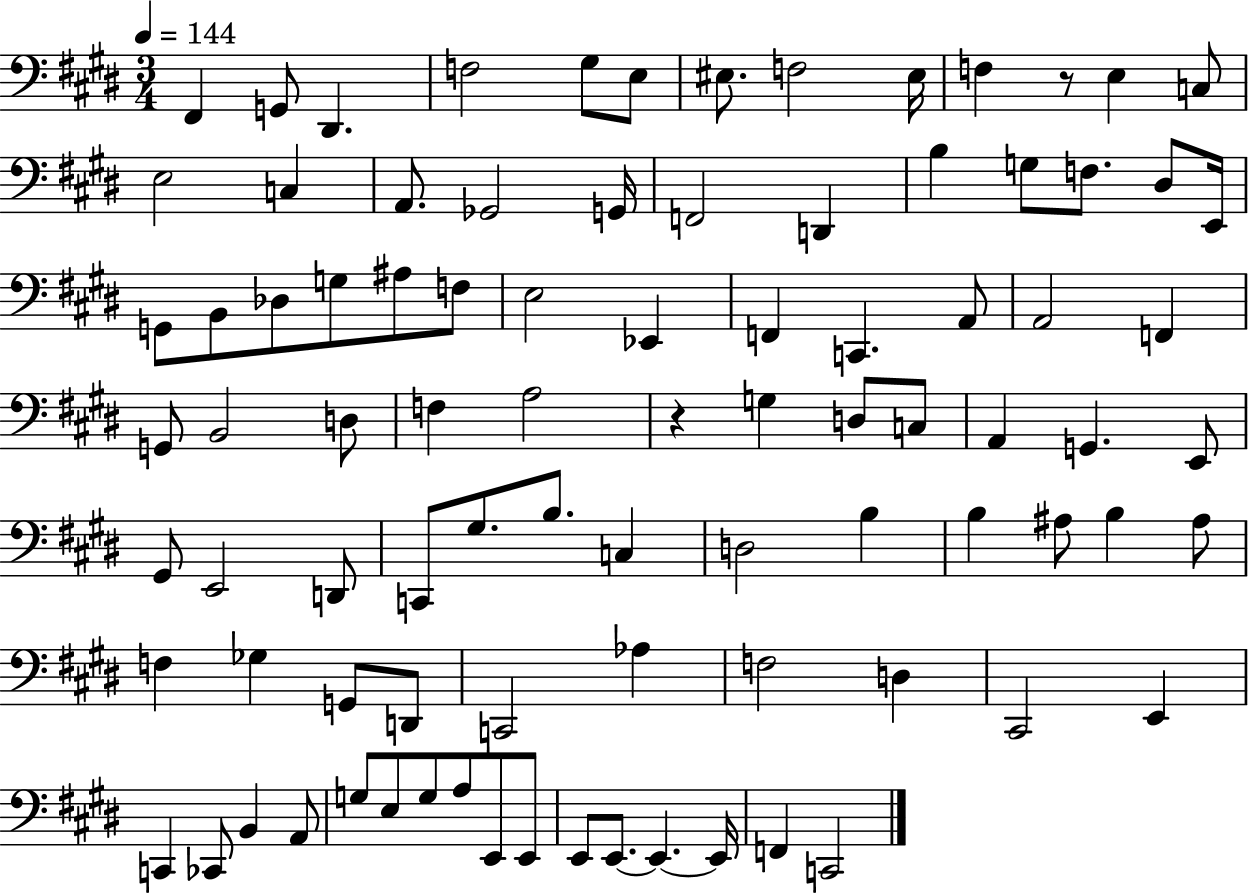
{
  \clef bass
  \numericTimeSignature
  \time 3/4
  \key e \major
  \tempo 4 = 144
  fis,4 g,8 dis,4. | f2 gis8 e8 | eis8. f2 eis16 | f4 r8 e4 c8 | \break e2 c4 | a,8. ges,2 g,16 | f,2 d,4 | b4 g8 f8. dis8 e,16 | \break g,8 b,8 des8 g8 ais8 f8 | e2 ees,4 | f,4 c,4. a,8 | a,2 f,4 | \break g,8 b,2 d8 | f4 a2 | r4 g4 d8 c8 | a,4 g,4. e,8 | \break gis,8 e,2 d,8 | c,8 gis8. b8. c4 | d2 b4 | b4 ais8 b4 ais8 | \break f4 ges4 g,8 d,8 | c,2 aes4 | f2 d4 | cis,2 e,4 | \break c,4 ces,8 b,4 a,8 | g8 e8 g8 a8 e,8 e,8 | e,8 e,8.~ e,4.~ e,16 | f,4 c,2 | \break \bar "|."
}